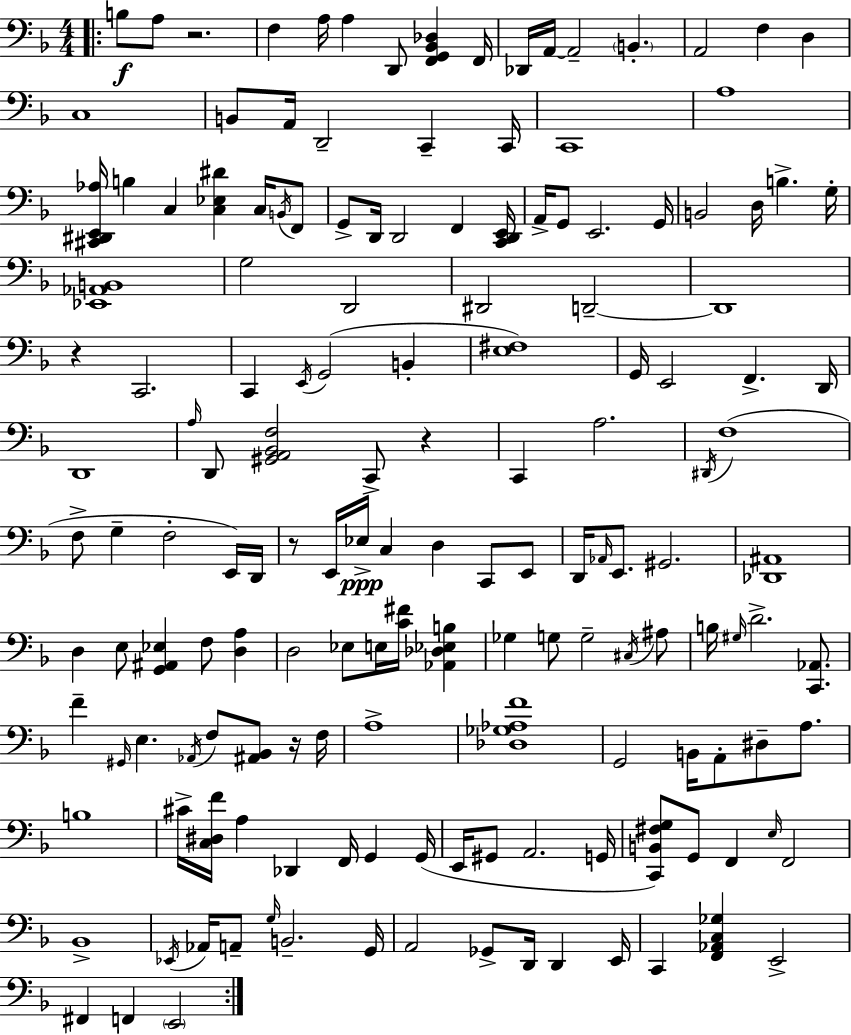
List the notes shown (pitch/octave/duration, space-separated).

B3/e A3/e R/h. F3/q A3/s A3/q D2/e [F2,G2,Bb2,Db3]/q F2/s Db2/s A2/s A2/h B2/q. A2/h F3/q D3/q C3/w B2/e A2/s D2/h C2/q C2/s C2/w A3/w [C#2,D#2,E2,Ab3]/s B3/q C3/q [C3,Eb3,D#4]/q C3/s {B2/s} F2/e G2/e D2/s D2/h F2/q [C2,D2,E2]/s A2/s G2/e E2/h. G2/s B2/h D3/s B3/q. G3/s [Eb2,Ab2,B2]/w G3/h D2/h D#2/h D2/h D2/w R/q C2/h. C2/q {E2/s} G2/h B2/q [E3,F#3]/w G2/s E2/h F2/q. D2/s D2/w {A3/s} D2/e [G#2,A2,Bb2,F3]/h C2/e R/q C2/q A3/h. {D#2/s} F3/w F3/e G3/q F3/h E2/s D2/s R/e E2/s Eb3/s C3/q D3/q C2/e E2/e D2/s {Ab2/s} E2/e. G#2/h. [Db2,A#2]/w D3/q E3/e [G2,A#2,Eb3]/q F3/e [D3,A3]/q D3/h Eb3/e E3/s [C4,F#4]/s [Ab2,Db3,Eb3,B3]/q Gb3/q G3/e G3/h {C#3/s} A#3/e B3/s {G#3/s} D4/h. [C2,Ab2]/e. F4/q {G#2/s} E3/q. {Ab2/s} F3/e [A#2,Bb2]/e R/s F3/s A3/w [Db3,Gb3,Ab3,F4]/w G2/h B2/s A2/e D#3/e A3/e. B3/w C#4/s [C3,D#3,F4]/s A3/q Db2/q F2/s G2/q G2/s E2/s G#2/e A2/h. G2/s [C2,B2,F#3,G3]/e G2/e F2/q {E3/s} F2/h Bb2/w {Eb2/s} Ab2/s A2/e {G3/s} B2/h. G2/s A2/h Gb2/e D2/s D2/q E2/s C2/q [F2,Ab2,C3,Gb3]/q E2/h F#2/q F2/q E2/h